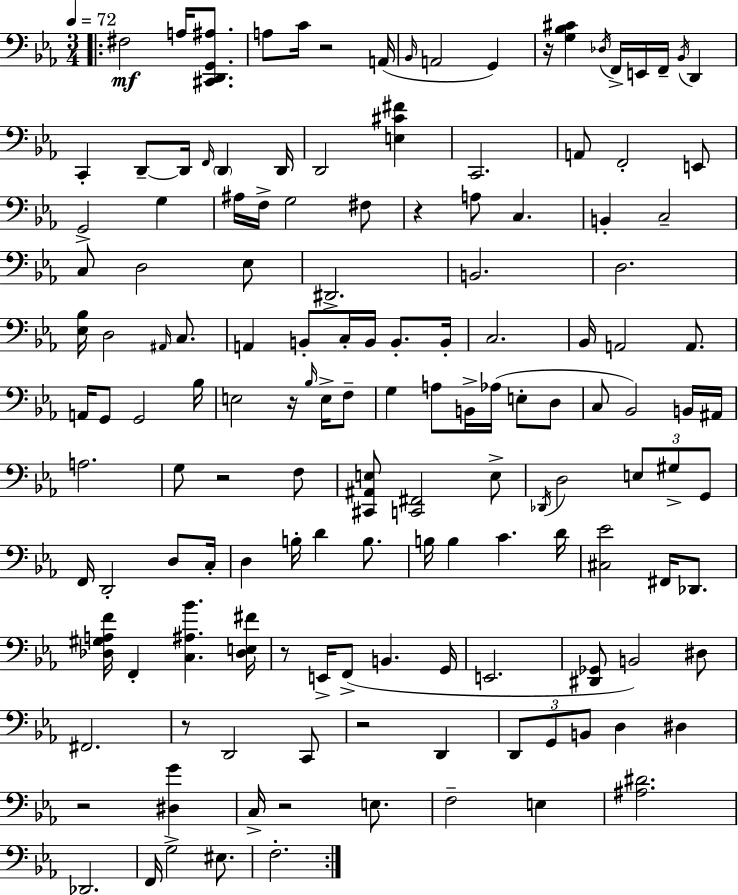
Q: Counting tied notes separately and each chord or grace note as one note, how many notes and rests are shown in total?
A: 144